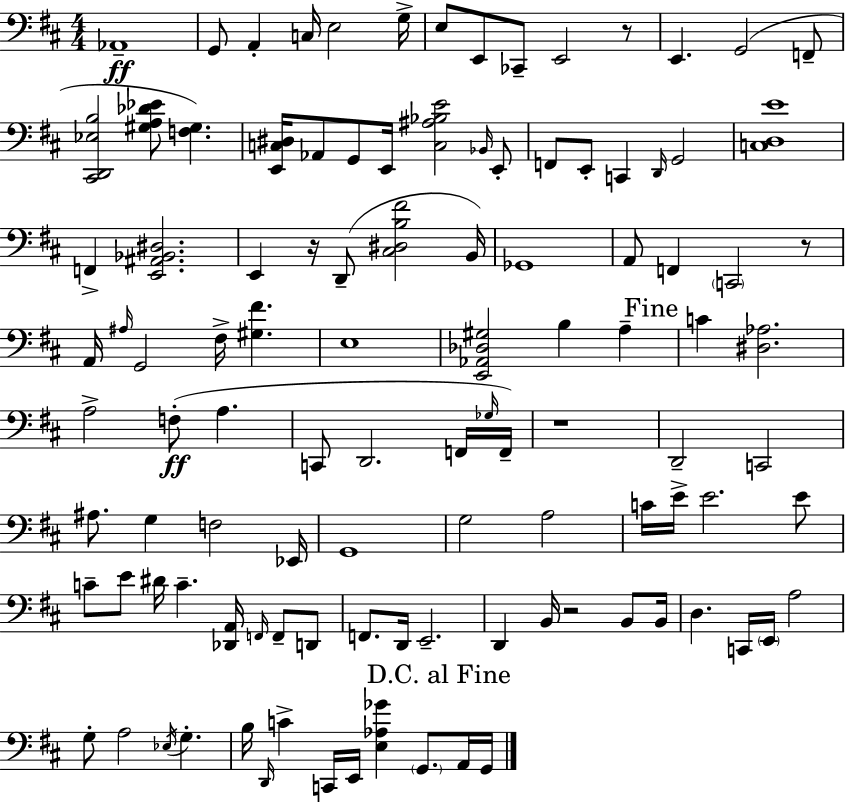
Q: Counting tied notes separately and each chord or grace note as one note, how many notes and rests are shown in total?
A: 108